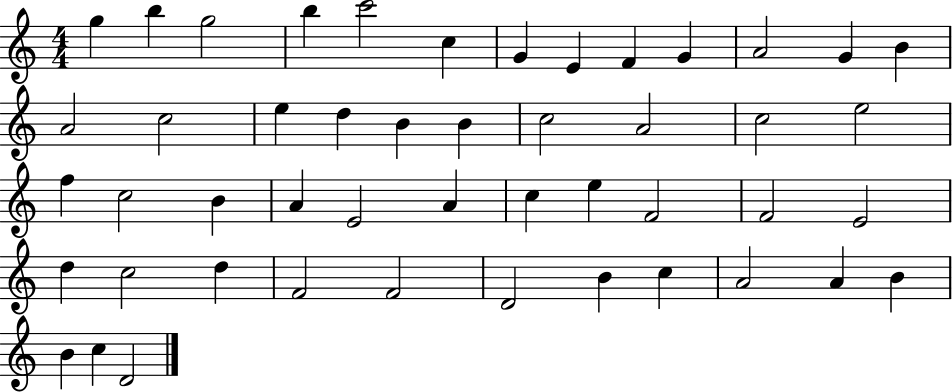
G5/q B5/q G5/h B5/q C6/h C5/q G4/q E4/q F4/q G4/q A4/h G4/q B4/q A4/h C5/h E5/q D5/q B4/q B4/q C5/h A4/h C5/h E5/h F5/q C5/h B4/q A4/q E4/h A4/q C5/q E5/q F4/h F4/h E4/h D5/q C5/h D5/q F4/h F4/h D4/h B4/q C5/q A4/h A4/q B4/q B4/q C5/q D4/h